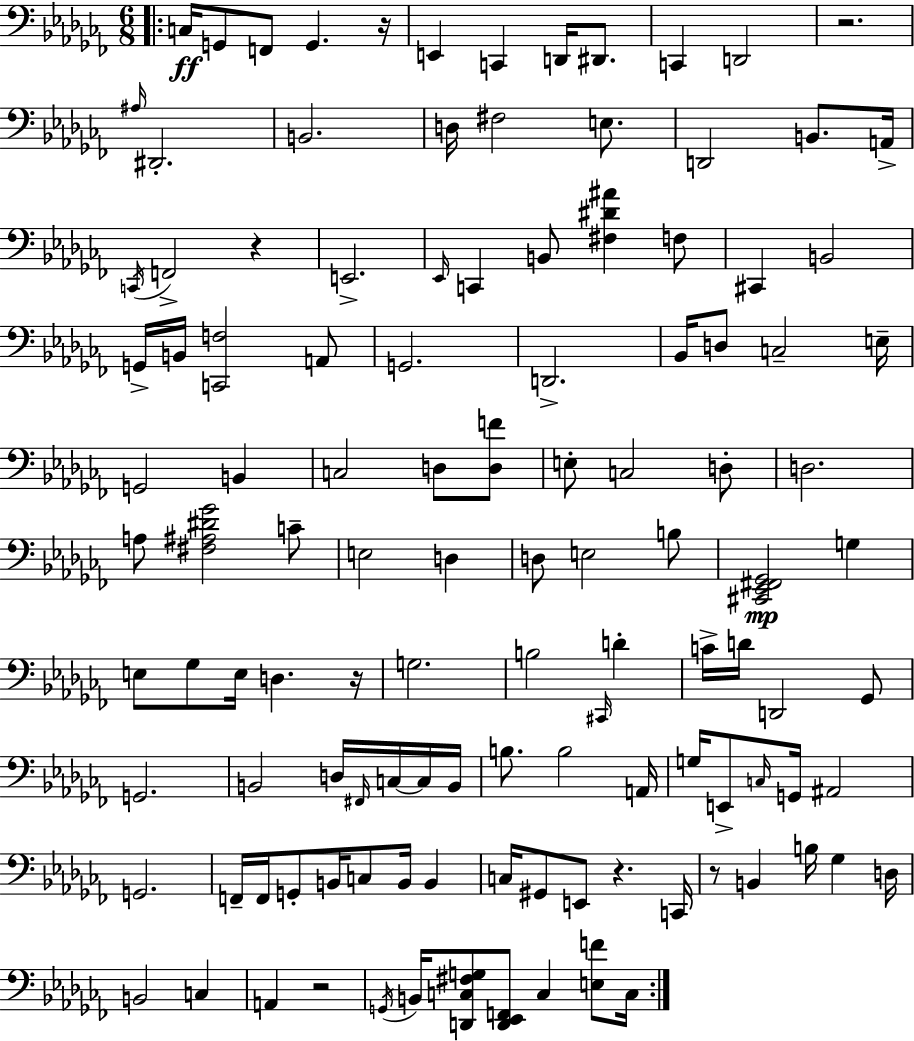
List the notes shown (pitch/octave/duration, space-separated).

C3/s G2/e F2/e G2/q. R/s E2/q C2/q D2/s D#2/e. C2/q D2/h R/h. {A#3/s} D#2/h. B2/h. D3/s F#3/h E3/e. D2/h B2/e. A2/s {C2/s} F2/h R/q E2/h. {Eb2/s} C2/q B2/e [F#3,D#4,A#4]/q F3/e C#2/q B2/h G2/s B2/s [C2,F3]/h A2/e G2/h. D2/h. Bb2/s D3/e C3/h E3/s G2/h B2/q C3/h D3/e [D3,F4]/e E3/e C3/h D3/e D3/h. A3/e [F#3,A#3,D#4,Gb4]/h C4/e E3/h D3/q D3/e E3/h B3/e [C#2,Eb2,F#2,Gb2]/h G3/q E3/e Gb3/e E3/s D3/q. R/s G3/h. B3/h {C#2/s} D4/q C4/s D4/s D2/h Gb2/e G2/h. B2/h D3/s {F#2/s} C3/s C3/s B2/s B3/e. B3/h A2/s G3/s E2/e {C3/s} G2/s A#2/h G2/h. F2/s F2/s G2/e B2/s C3/e B2/s B2/q C3/s G#2/e E2/e R/q. C2/s R/e B2/q B3/s Gb3/q D3/s B2/h C3/q A2/q R/h {G2/s} B2/s [D2,C3,F#3,G3]/e [D2,Eb2,F2]/e C3/q [E3,F4]/e C3/s